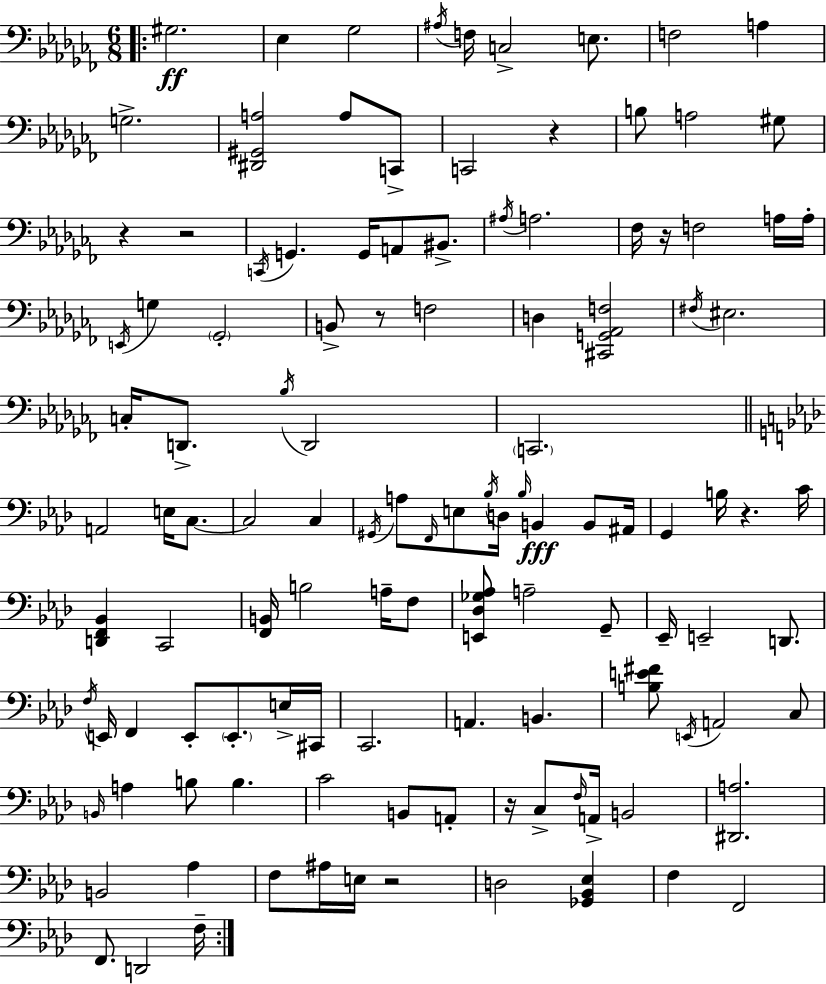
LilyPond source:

{
  \clef bass
  \numericTimeSignature
  \time 6/8
  \key aes \minor
  \repeat volta 2 { \bar ".|:" gis2.\ff | ees4 ges2 | \acciaccatura { ais16 } f16 c2-> e8. | f2 a4 | \break g2.-> | <dis, gis, a>2 a8 c,8-> | c,2 r4 | b8 a2 gis8 | \break r4 r2 | \acciaccatura { c,16 } g,4. g,16 a,8 bis,8.-> | \acciaccatura { ais16 } a2. | fes16 r16 f2 a16 a16-. | \break \acciaccatura { e,16 } g4 \parenthesize ges,2-. | b,8-> r8 f2 | d4 <cis, g, aes, f>2 | \acciaccatura { fis16 } eis2. | \break c16-. d,8.-> \acciaccatura { bes16 } d,2 | \parenthesize c,2. | \bar "||" \break \key aes \major a,2 e16 c8.~ | c2 c4 | \acciaccatura { gis,16 } a8 \grace { f,16 } e8 \acciaccatura { bes16 } d16 \grace { bes16 } b,4\fff b,8 ais,16 | g,4 b16 r4. c'16 | \break <d, f, bes,>4 c,2 | <f, b,>16 b2 a16-- f8 | <e, des ges aes>8 a2-- g,8-- | ees,16-- e,2-- d,8. | \break \acciaccatura { f16 } e,16 f,4 e,8-. \parenthesize e,8.-. e16-> cis,16 | c,2. | a,4. b,4. | <b e' fis'>8 \acciaccatura { e,16 } a,2 c8 | \break \grace { b,16 } a4 b8 b4. | c'2 b,8 a,8-. | r16 c8-> \grace { f16 } a,16-> b,2 | <dis, a>2. | \break b,2 aes4 | f8 ais16 e16 r2 | d2 <ges, bes, ees>4 | f4 f,2 | \break f,8. d,2 f16-- | }
}